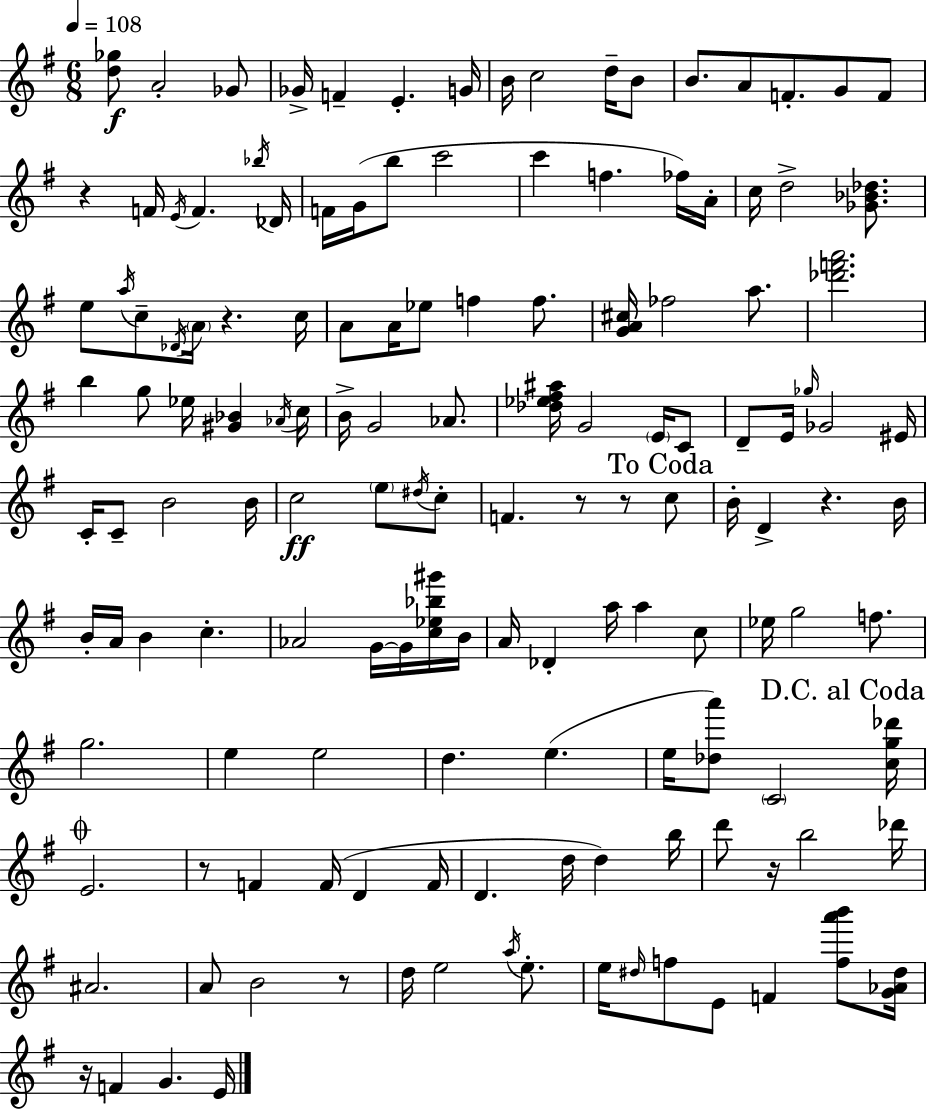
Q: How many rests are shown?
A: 9